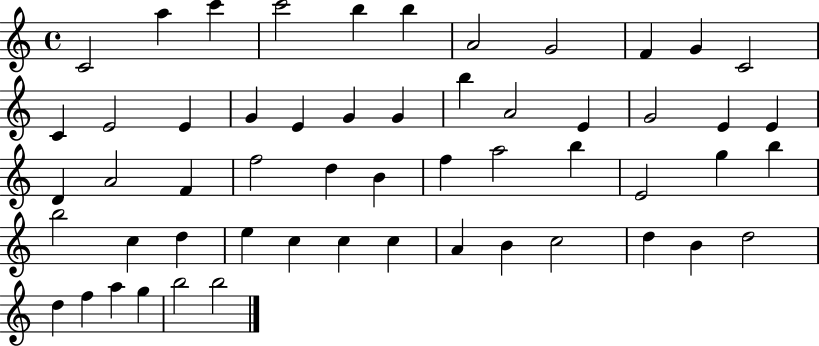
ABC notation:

X:1
T:
M:C
L:1/8
K:C
C4 a2 c'2 | c'4 b2 b2 | A4 G4 | F2 G2 C4 |
C2 E4 E2 | G2 E2 G2 G2 | b2 A4 E2 | G4 E2 E2 |
D2 A4 F2 | f4 d2 B2 | f2 a4 b2 | E4 g2 b2 |
b4 c2 d2 | e2 c2 c2 c2 | A2 B2 c4 | d2 B2 d4 |
d2 f2 a2 g2 | b4 b4 |]